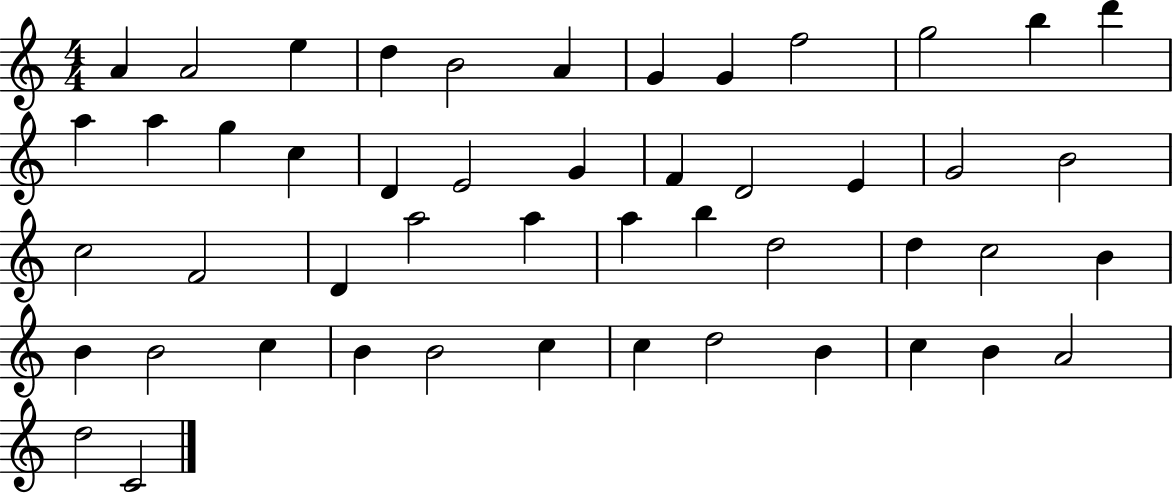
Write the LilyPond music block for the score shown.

{
  \clef treble
  \numericTimeSignature
  \time 4/4
  \key c \major
  a'4 a'2 e''4 | d''4 b'2 a'4 | g'4 g'4 f''2 | g''2 b''4 d'''4 | \break a''4 a''4 g''4 c''4 | d'4 e'2 g'4 | f'4 d'2 e'4 | g'2 b'2 | \break c''2 f'2 | d'4 a''2 a''4 | a''4 b''4 d''2 | d''4 c''2 b'4 | \break b'4 b'2 c''4 | b'4 b'2 c''4 | c''4 d''2 b'4 | c''4 b'4 a'2 | \break d''2 c'2 | \bar "|."
}